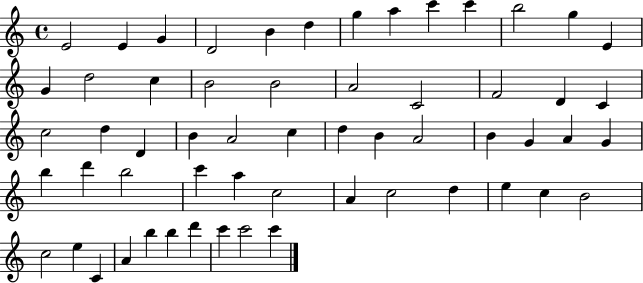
E4/h E4/q G4/q D4/h B4/q D5/q G5/q A5/q C6/q C6/q B5/h G5/q E4/q G4/q D5/h C5/q B4/h B4/h A4/h C4/h F4/h D4/q C4/q C5/h D5/q D4/q B4/q A4/h C5/q D5/q B4/q A4/h B4/q G4/q A4/q G4/q B5/q D6/q B5/h C6/q A5/q C5/h A4/q C5/h D5/q E5/q C5/q B4/h C5/h E5/q C4/q A4/q B5/q B5/q D6/q C6/q C6/h C6/q